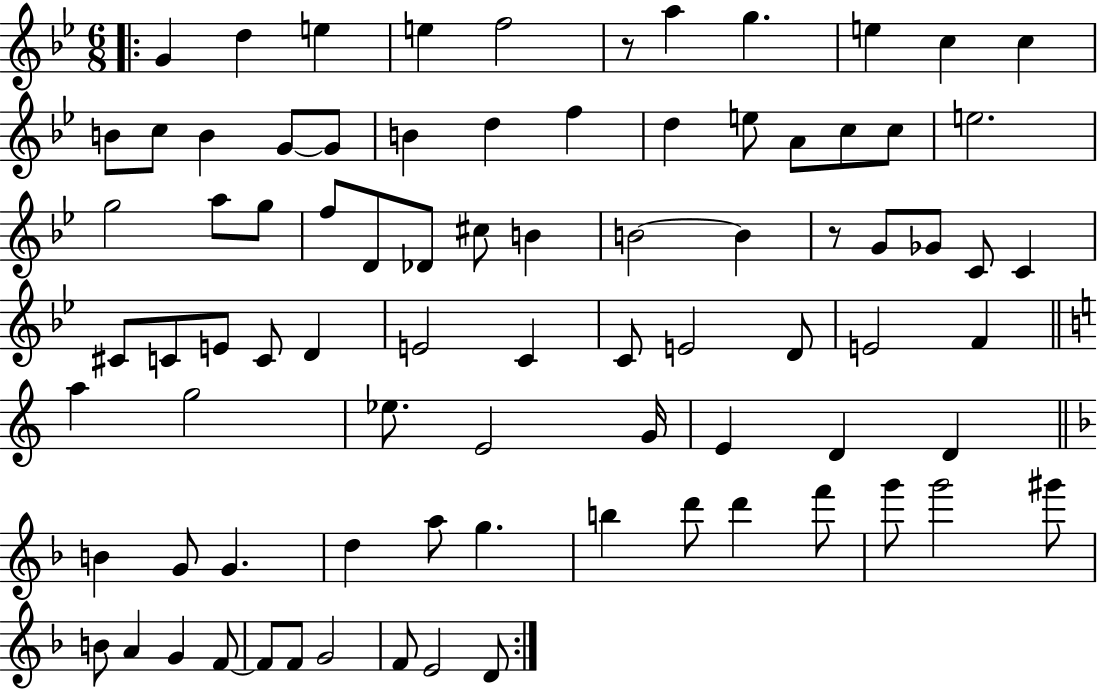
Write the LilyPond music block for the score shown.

{
  \clef treble
  \numericTimeSignature
  \time 6/8
  \key bes \major
  \repeat volta 2 { \bar ".|:" g'4 d''4 e''4 | e''4 f''2 | r8 a''4 g''4. | e''4 c''4 c''4 | \break b'8 c''8 b'4 g'8~ g'8 | b'4 d''4 f''4 | d''4 e''8 a'8 c''8 c''8 | e''2. | \break g''2 a''8 g''8 | f''8 d'8 des'8 cis''8 b'4 | b'2~ b'4 | r8 g'8 ges'8 c'8 c'4 | \break cis'8 c'8 e'8 c'8 d'4 | e'2 c'4 | c'8 e'2 d'8 | e'2 f'4 | \break \bar "||" \break \key c \major a''4 g''2 | ees''8. e'2 g'16 | e'4 d'4 d'4 | \bar "||" \break \key f \major b'4 g'8 g'4. | d''4 a''8 g''4. | b''4 d'''8 d'''4 f'''8 | g'''8 g'''2 gis'''8 | \break b'8 a'4 g'4 f'8~ | f'8 f'8 g'2 | f'8 e'2 d'8 | }
}